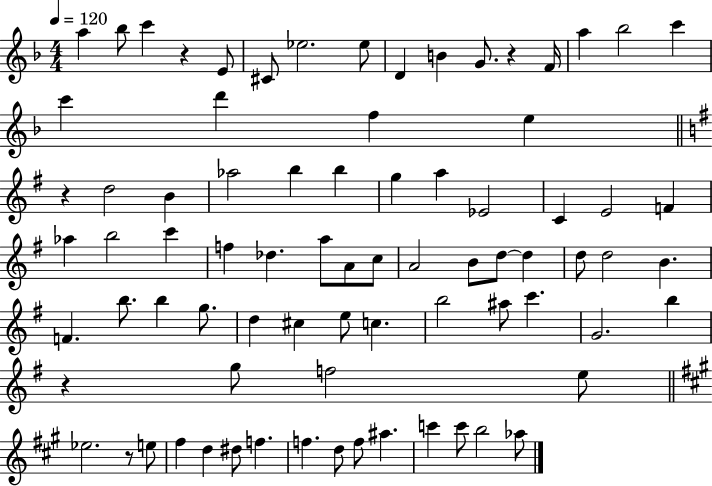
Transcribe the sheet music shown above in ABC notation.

X:1
T:
M:4/4
L:1/8
Q:1/4=120
K:F
a2 b c'2 z2 E | ^C _e6 _e | D2 =B2 G3/2 z2 F/2 | a2 b4 c'2 |
c'2 d'2 f2 e2 ||
K:Em
z2 d4 B2 | _a4 b2 b2 | g2 a2 _E4 | C2 E4 =F2 |
_a2 b4 c'2 | =f2 _d3 a A c | A4 B d- d2 | d d4 B3 |
=F3 b3/2 b2 g3/2 | d2 ^c2 e =c3 | b4 ^a c'3 | G6 b2 |
z2 g =f4 e ||
K:A
_e6 z =e | f2 d2 ^d =f3 | =f3 d =f ^a3 | =c'2 =c' b4 _a |]